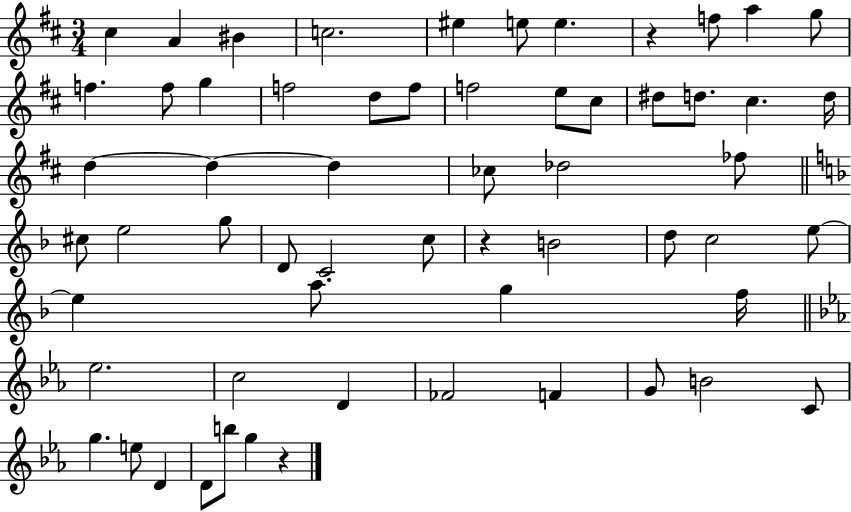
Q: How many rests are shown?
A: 3